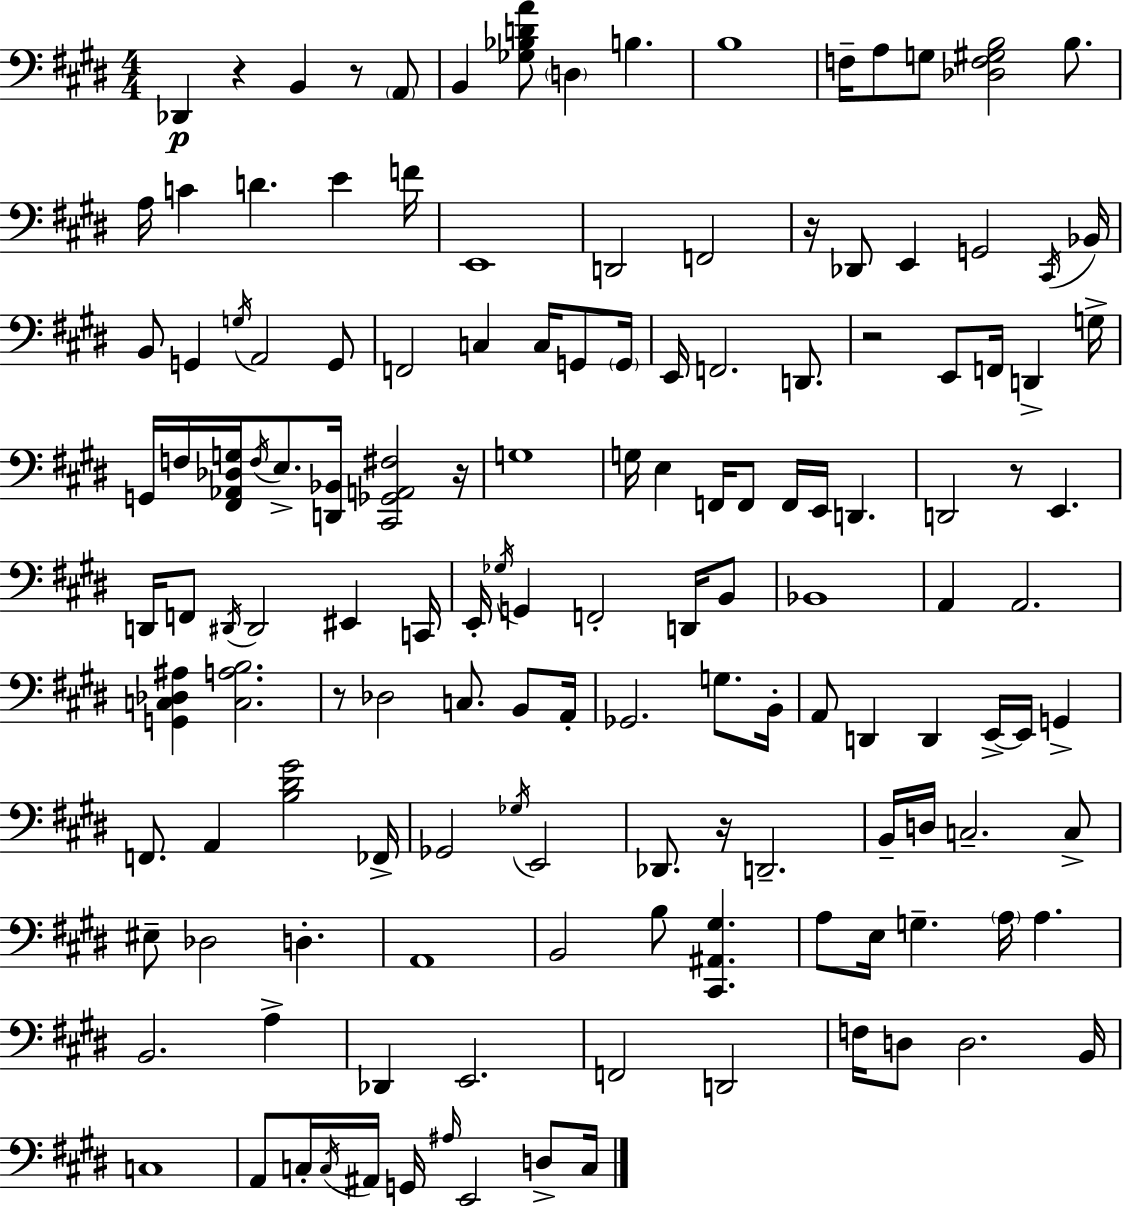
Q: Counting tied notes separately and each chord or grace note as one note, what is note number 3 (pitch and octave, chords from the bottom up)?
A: A2